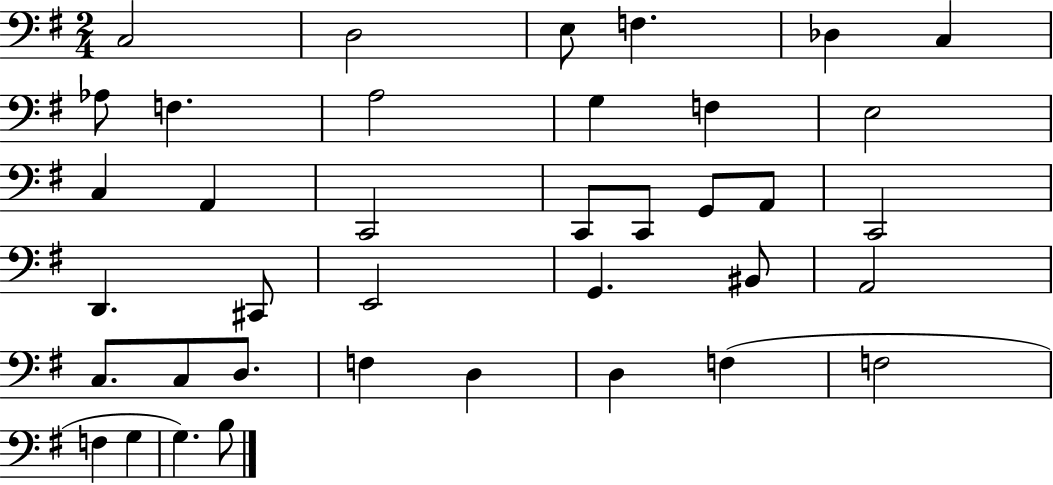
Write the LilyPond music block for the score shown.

{
  \clef bass
  \numericTimeSignature
  \time 2/4
  \key g \major
  c2 | d2 | e8 f4. | des4 c4 | \break aes8 f4. | a2 | g4 f4 | e2 | \break c4 a,4 | c,2 | c,8 c,8 g,8 a,8 | c,2 | \break d,4. cis,8 | e,2 | g,4. bis,8 | a,2 | \break c8. c8 d8. | f4 d4 | d4 f4( | f2 | \break f4 g4 | g4.) b8 | \bar "|."
}